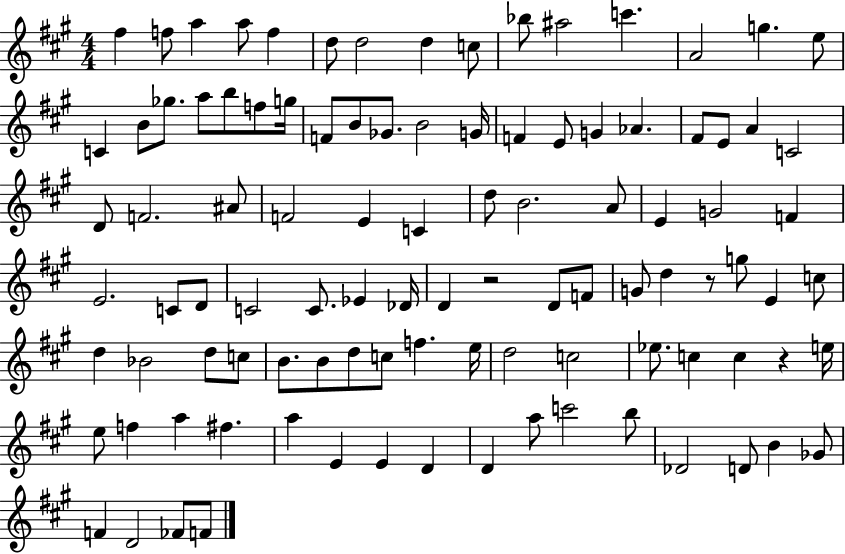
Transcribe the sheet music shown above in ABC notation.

X:1
T:
M:4/4
L:1/8
K:A
f2 =f a2 a =f2 | d d4 d2 =c | _b ^a4 =c'3 | A4 =g3 e |
=C2 B _g3/2 a b =f =g/2 | =F B _G3/2 B4 =G/2 | =F2 E =G2 _A3 | F E A2 =C4 |
D =F6 ^A | =F4 E2 =C2 | d B6 A | E2 =G4 =F2 |
E6 =C D | =C4 =C3/2 _E2 _D/2 | D2 z4 D =F | =G d2 z =g E2 =c |
d2 _B4 d =c | B3/2 B d =c =f3 e/2 | d4 =c4 | _e3/2 =c2 =c2 z2 =e/2 |
e =f2 a2 ^f3 | a2 E2 E2 D2 | D2 a =c'4 b | _D4 =D B2 _G |
=F2 D4 _F =F |]